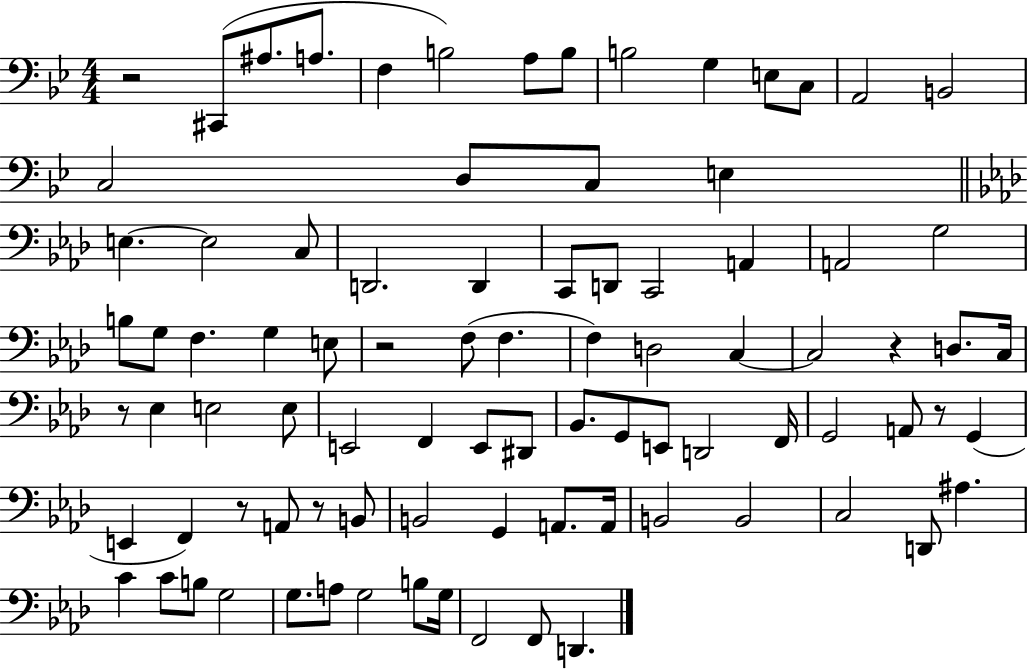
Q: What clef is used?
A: bass